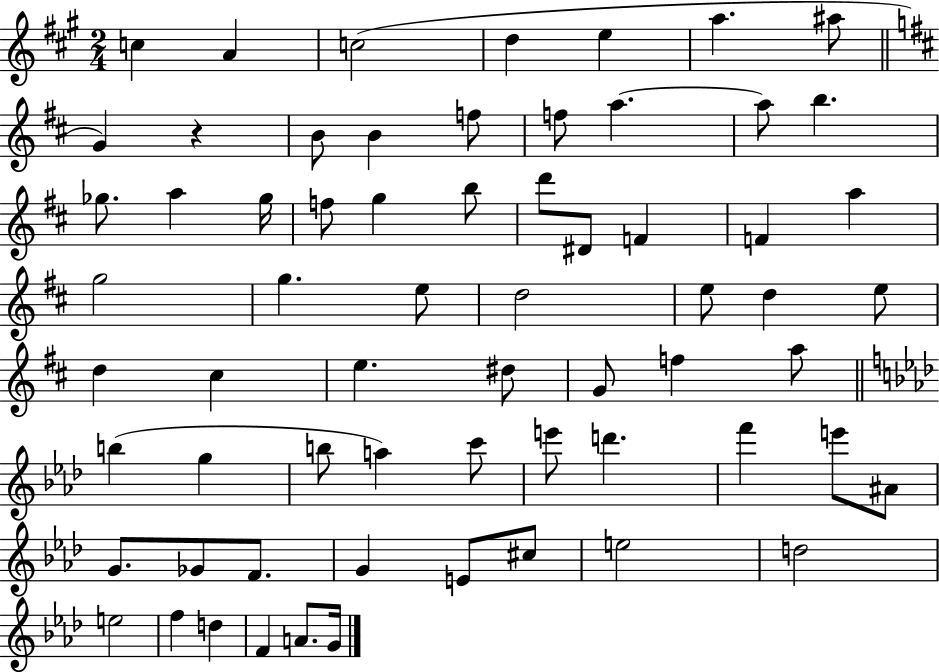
X:1
T:
M:2/4
L:1/8
K:A
=c2 A2 | (=c4 | d2 e2 | a3 ^a ||
K:Bm
G2) z2 | B B2 =f | =f a3- | a b3 |
_g3/2 a2 _g/2 | =f g2 b | d' ^D =F2 | =F2 a2 |
g4 | g3 e | d4 | e d2 e |
d2 c2 | e3 ^d | G =f2 a ||
K:Fm
(=b2 g2 | =b =a2) c' | =e' =d'3 | f'2 =e' ^A |
G3/2 _G F3/2 | G2 =E ^c | =e4 | =d4 |
=e4 | f2 =d2 | F2 =A3/2 G/2 |]